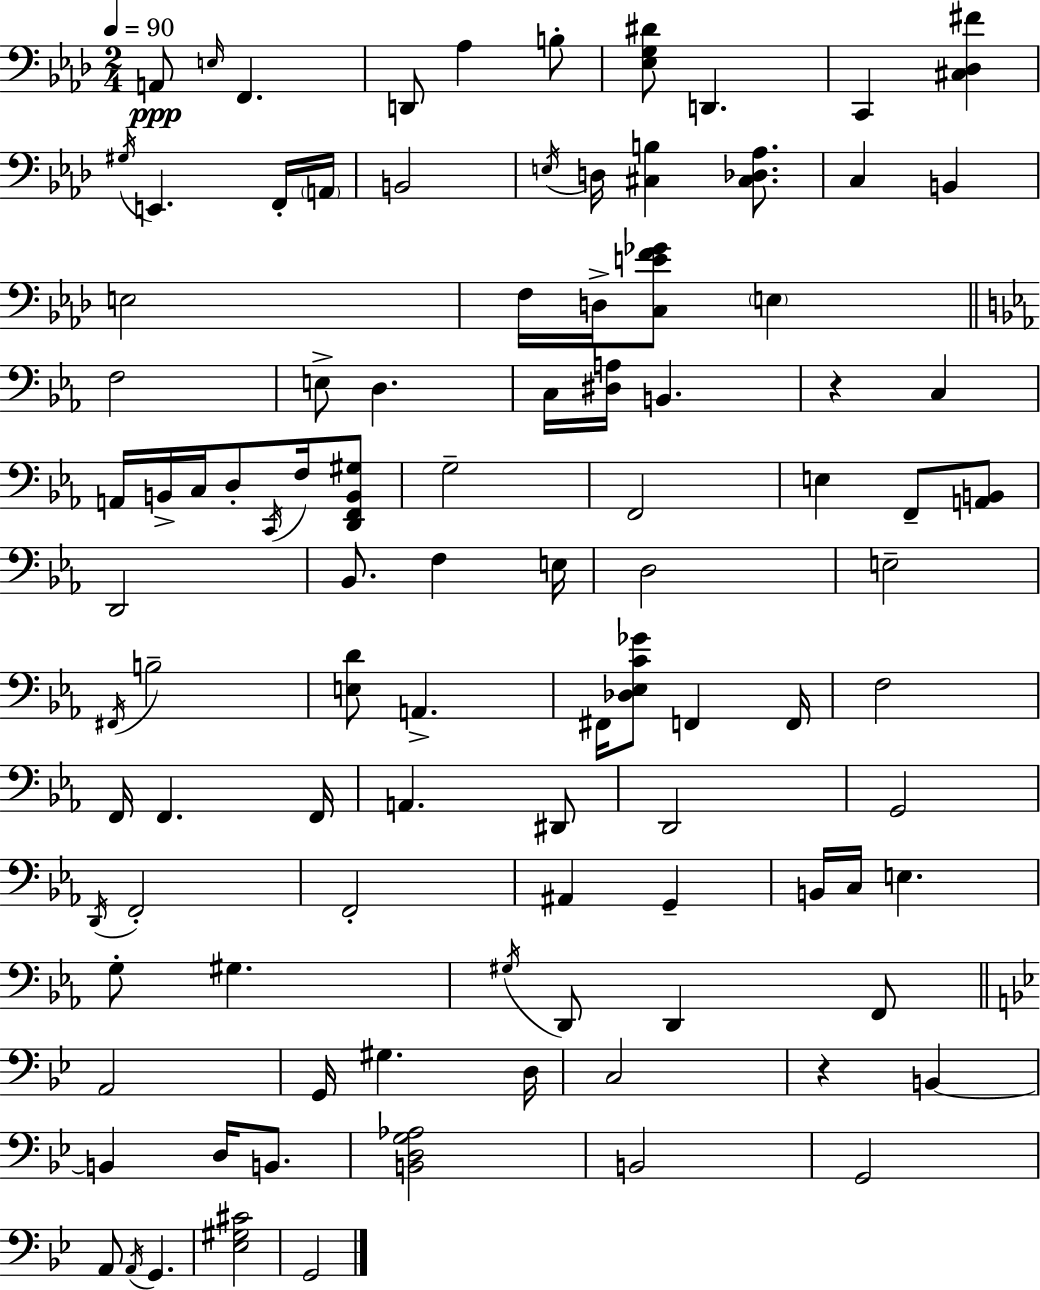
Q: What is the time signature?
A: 2/4